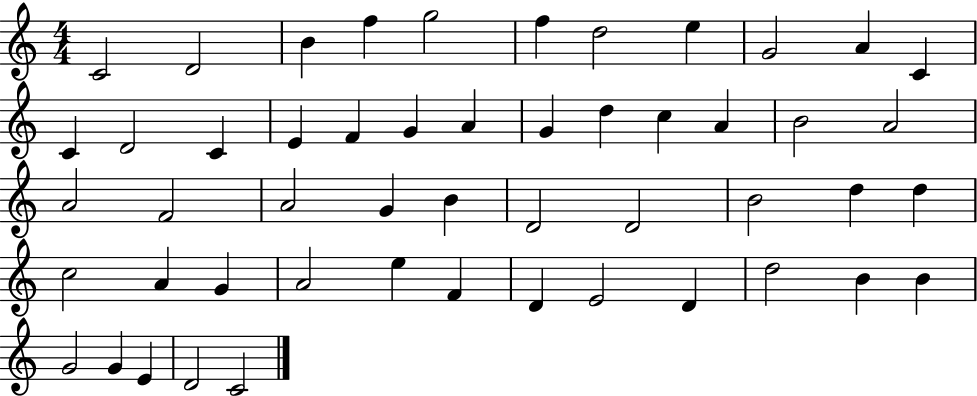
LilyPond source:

{
  \clef treble
  \numericTimeSignature
  \time 4/4
  \key c \major
  c'2 d'2 | b'4 f''4 g''2 | f''4 d''2 e''4 | g'2 a'4 c'4 | \break c'4 d'2 c'4 | e'4 f'4 g'4 a'4 | g'4 d''4 c''4 a'4 | b'2 a'2 | \break a'2 f'2 | a'2 g'4 b'4 | d'2 d'2 | b'2 d''4 d''4 | \break c''2 a'4 g'4 | a'2 e''4 f'4 | d'4 e'2 d'4 | d''2 b'4 b'4 | \break g'2 g'4 e'4 | d'2 c'2 | \bar "|."
}